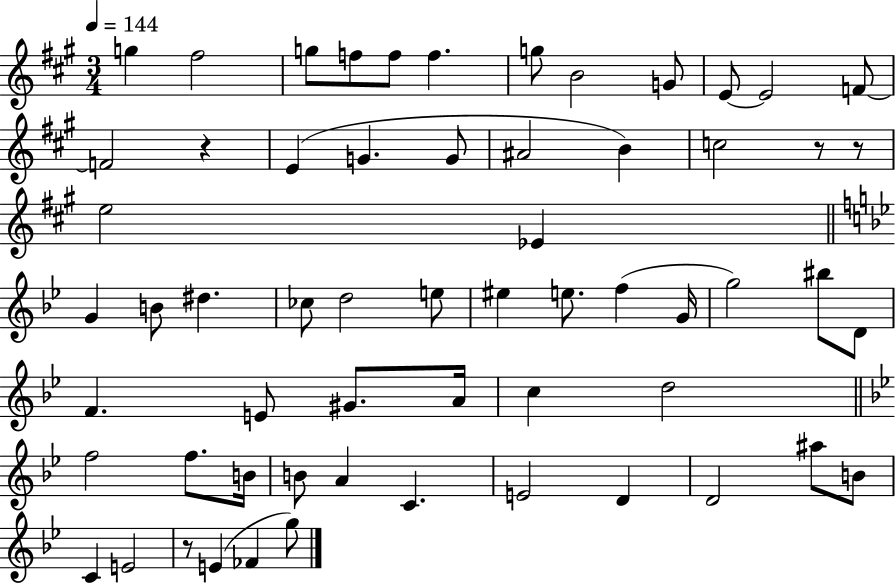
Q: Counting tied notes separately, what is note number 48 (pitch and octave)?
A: D4